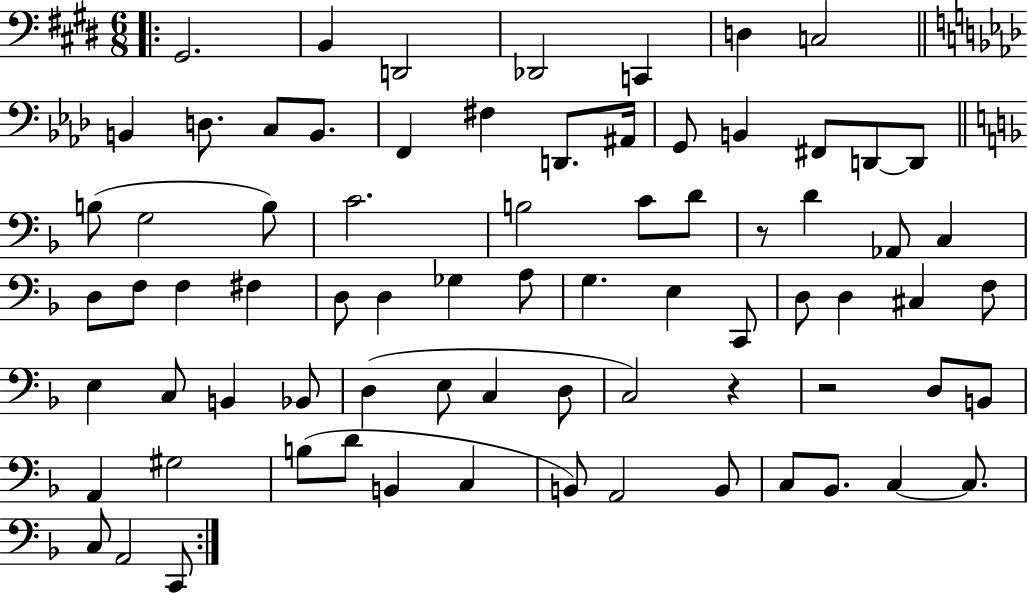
X:1
T:
M:6/8
L:1/8
K:E clef=bass
|: G,,6 | B,,2 =D,,4 | _D,,4 =C,,2 | =D,2 =C,4 ||
K:Ab clef=bass
=B,,2 =D,3/2 C, =B,,3/2 | F,,2 ^F,2 =D,,3/2 ^A,,/2 | G,, =B,,2 ^F,, =D,,- =D,, ||
K:Dm clef=bass
(=B, G,4 =B,) | C6 | =B,4 C D | z D2 _A,, C,2 |
D, F, F,2 ^F,2 | D, D,2 _G,2 A, | G,3 E,2 C,, | D, D,2 ^C,2 F, |
E,2 C, =B,,2 _B,, | (D,2 E, C,2 D, | C,4) z2 | z4 D, =B,, |
A,,2 ^G,4 | (=B, D =B,,2 C,2 | =B,,) A,,4 =B,, | C, B,,3/2 C,2- C,3/2 |
C, A,,4 C,, :|